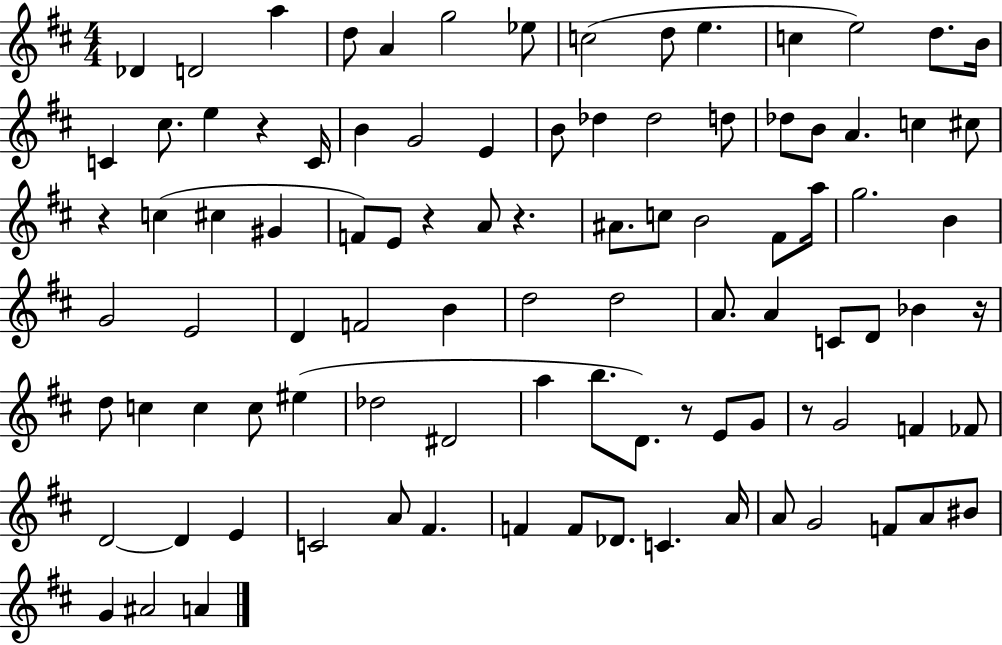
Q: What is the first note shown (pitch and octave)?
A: Db4